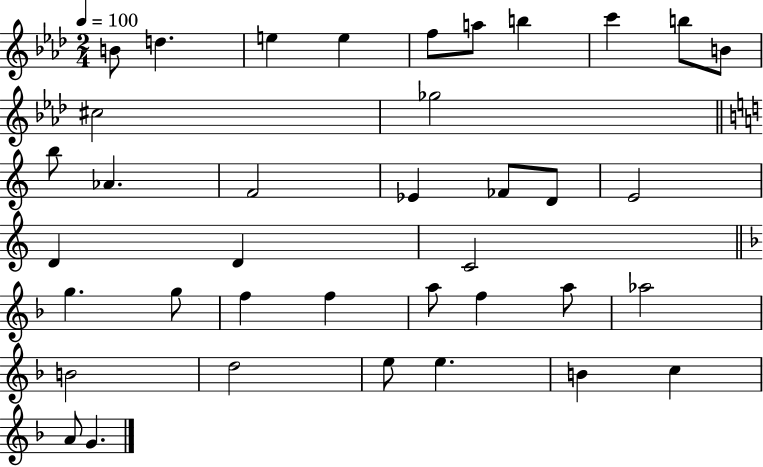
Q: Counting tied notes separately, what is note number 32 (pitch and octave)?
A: D5